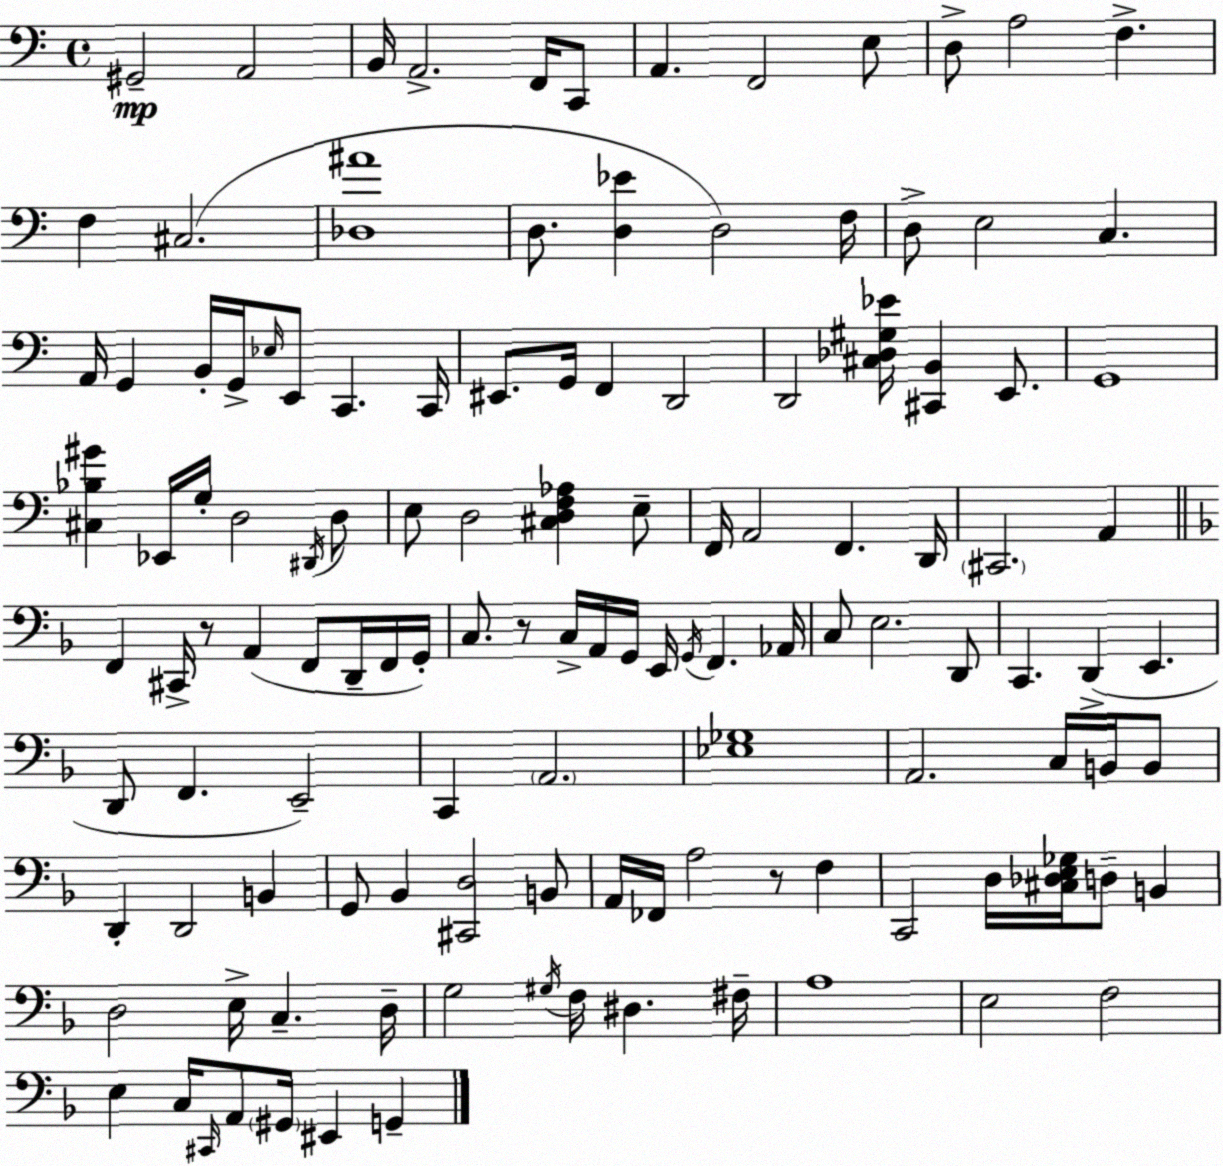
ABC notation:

X:1
T:
M:C
L:1/8
K:C clef=bass
!mp!!tenuto!^G,,4 A,,4 | B,,/2 !accent!A,,6 F,,/2 C,, | A,,3 F,,4 E, | !accent!D, A,4 !accent!F,3 |
F,2 (^C,6 | [_D,^A]8 | D,3/2 [D,_E]2 D,4) F,/2 | !accent!D, E,4 C,3 |
A,,/2 G,,2 .B,,/2 !accent!G,,/2 {_E,/2} =E,, C,,3 C,,/2 | ^E,,3/2 G,,/2 F,,2 D,,4 | D,,4 [^C,_D,^G,_E]/2 [^C,,B,,]2 =E,,3/2 | G,,8 |
[^C,_B,^G]2 _E,,/2 .=G,/2 D,4 {/^D,,/2} =D, | E, D,4 [^C,D,F,_A,]2 !tenuto!E, | F,,/2 A,,4 F,,3 D,,/2 | ^C,,6 A,,2 ||
K:F clef=bass
F,,2 !accent!^C,,/2 z (A,,2 F,, !tenuto!D,,/2 F,,/2 .G,,/2) | C,3/2 z !accent!C,/2 A,,/2 G,,/2 E,,/2 {/G,,/2} F,,3 _A,,/2 | C, E,6 D,, | C,,3 (!accent!D,,2 E,,3 |
D,, F,,3 !tenuto!E,,4) | C,,2 A,,6 | [_E,_G,]8 | A,,6 C,/2 =B,,/2 =B,, |
.D,,2 D,,4 =B,,2 | G,, B,,2 [^C,,D,]4 =B,, | A,,/2 _F,,/2 A,4 z =F,2 | C,,4 D,/2 [^C,_D,E,_G,]/2 !tenuto!=D, =B,,2 |
D,4 !accent!E,/2 !tenuto!C,3 !tenuto!D,/2 | G,4 {/^G,/2} F,/2 ^D,3 !tenuto!^F,/2 | A,8 | E,4 F,4 |
E,2 C,/2 {^C,,/2} A,, ^G,,/2 ^E,,2 !tenuto!=G,,2 |]